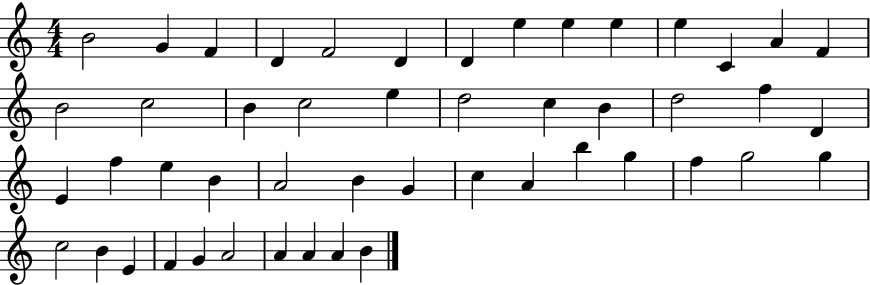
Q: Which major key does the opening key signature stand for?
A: C major